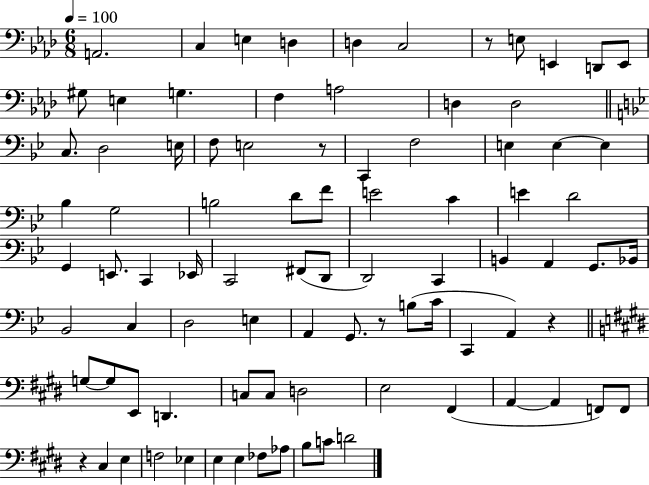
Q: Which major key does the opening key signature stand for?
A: Ab major